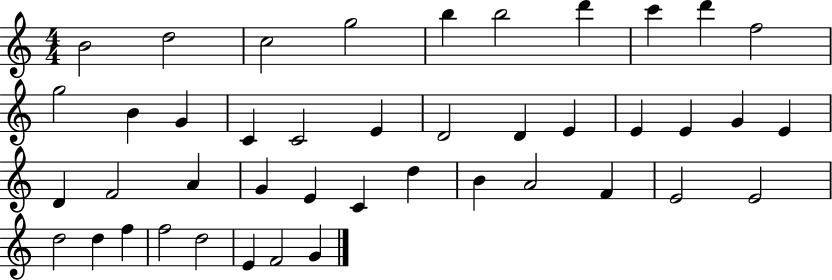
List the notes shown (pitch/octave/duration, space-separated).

B4/h D5/h C5/h G5/h B5/q B5/h D6/q C6/q D6/q F5/h G5/h B4/q G4/q C4/q C4/h E4/q D4/h D4/q E4/q E4/q E4/q G4/q E4/q D4/q F4/h A4/q G4/q E4/q C4/q D5/q B4/q A4/h F4/q E4/h E4/h D5/h D5/q F5/q F5/h D5/h E4/q F4/h G4/q